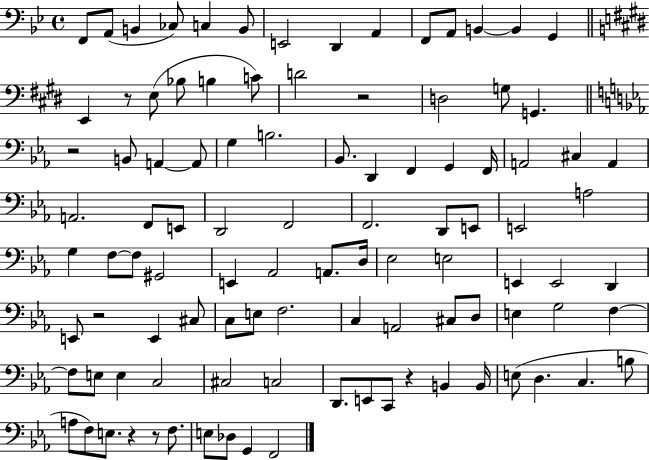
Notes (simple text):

F2/e A2/e B2/q Cb3/e C3/q B2/e E2/h D2/q A2/q F2/e A2/e B2/q B2/q G2/q E2/q R/e E3/e Bb3/e B3/q C4/e D4/h R/h D3/h G3/e G2/q. R/h B2/e A2/q A2/e G3/q B3/h. Bb2/e. D2/q F2/q G2/q F2/s A2/h C#3/q A2/q A2/h. F2/e E2/e D2/h F2/h F2/h. D2/e E2/e E2/h A3/h G3/q F3/e F3/e G#2/h E2/q Ab2/h A2/e. D3/s Eb3/h E3/h E2/q E2/h D2/q E2/e R/h E2/q C#3/e C3/e E3/e F3/h. C3/q A2/h C#3/e D3/e E3/q G3/h F3/q F3/e E3/e E3/q C3/h C#3/h C3/h D2/e. E2/e C2/e R/q B2/q B2/s E3/e D3/q. C3/q. B3/e A3/e F3/e E3/e. R/q R/e F3/e. E3/e Db3/e G2/q F2/h